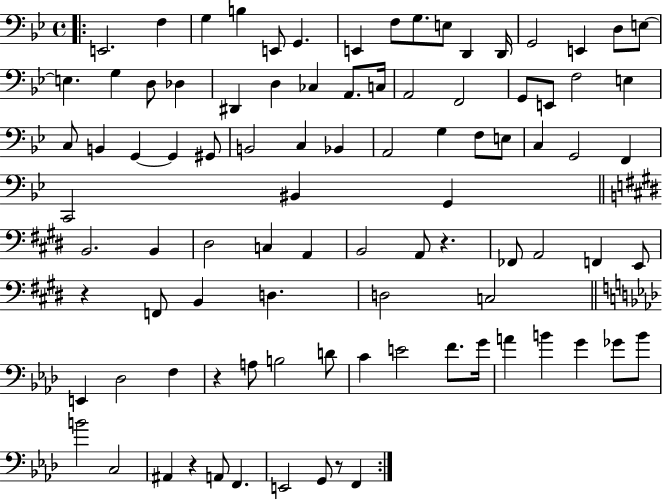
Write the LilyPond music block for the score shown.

{
  \clef bass
  \time 4/4
  \defaultTimeSignature
  \key bes \major
  \repeat volta 2 { \bar ".|:" e,2. f4 | g4 b4 e,8 g,4. | e,4 f8 g8. e8 d,4 d,16 | g,2 e,4 d8 e8~ | \break e4. g4 d8 des4 | dis,4 d4 ces4 a,8. c16 | a,2 f,2 | g,8 e,8 f2 e4 | \break c8 b,4 g,4~ g,4 gis,8 | b,2 c4 bes,4 | a,2 g4 f8 e8 | c4 g,2 f,4 | \break c,2 bis,4 g,4 | \bar "||" \break \key e \major b,2. b,4 | dis2 c4 a,4 | b,2 a,8 r4. | fes,8 a,2 f,4 e,8 | \break r4 f,8 b,4 d4. | d2 c2 | \bar "||" \break \key aes \major e,4 des2 f4 | r4 a8 b2 d'8 | c'4 e'2 f'8. g'16 | a'4 b'4 g'4 ges'8 b'8 | \break b'2 c2 | ais,4 r4 a,8 f,4. | e,2 g,8 r8 f,4 | }
}